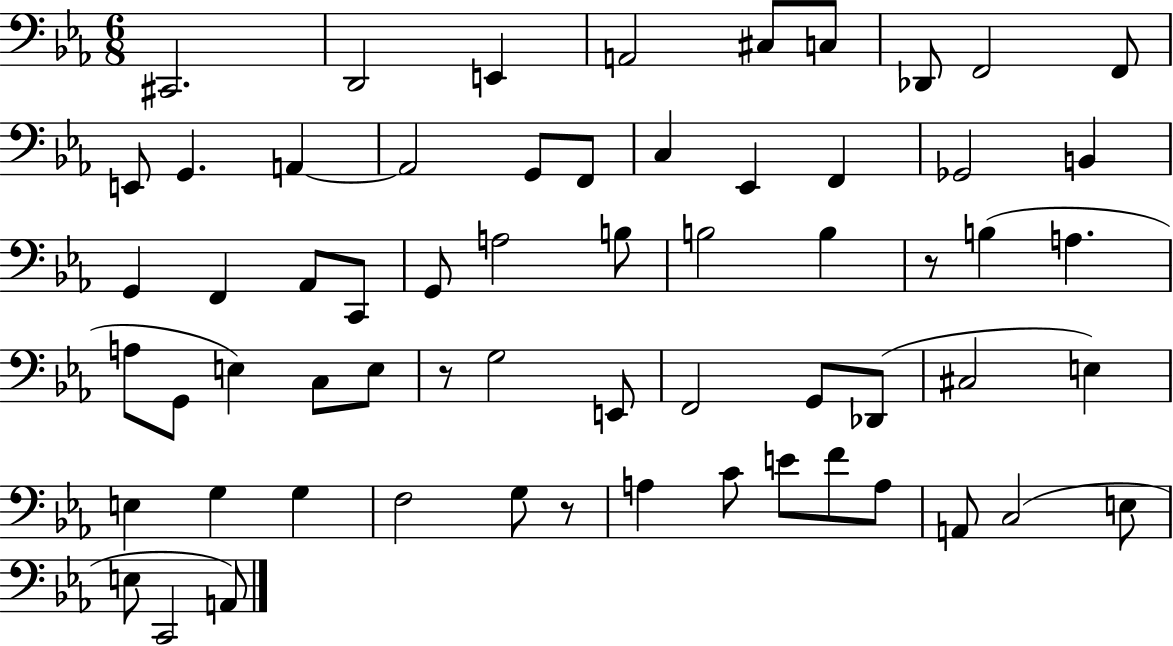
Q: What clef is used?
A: bass